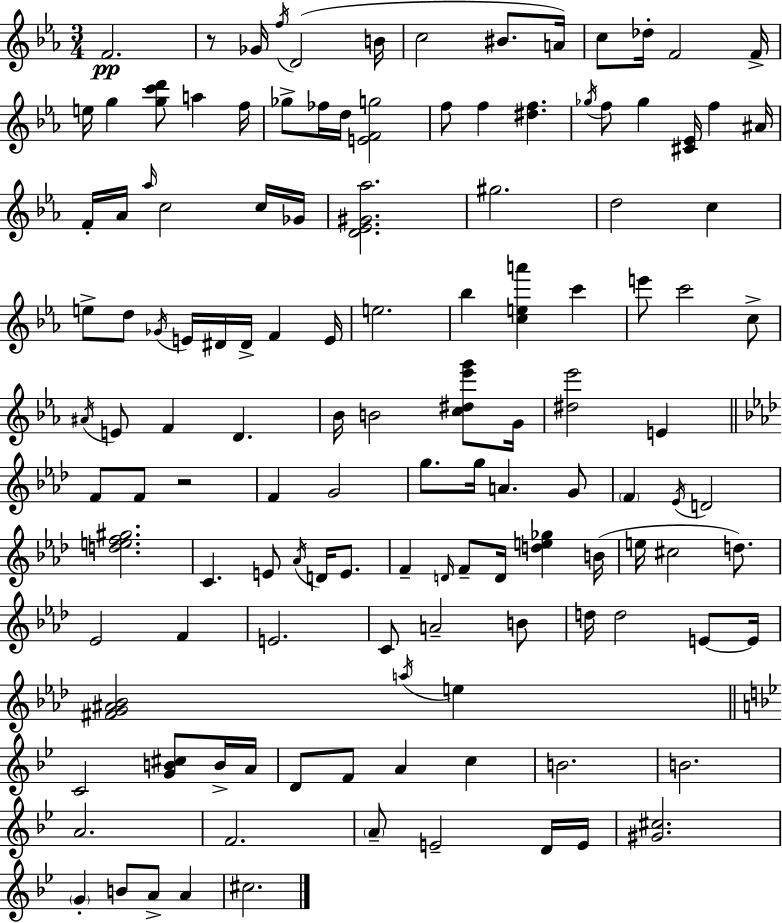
F4/h. R/e Gb4/s {F5/s} D4/h B4/s C5/h B#4/e. A4/s C5/e Db5/s F4/h F4/s E5/s G5/q [G5,C6,D6]/e A5/q F5/s Gb5/e Fb5/s D5/s [E4,F4,G5]/h F5/e F5/q [D#5,F5]/q. {Gb5/s} F5/e Gb5/q [C#4,Eb4]/s F5/q A#4/s F4/s Ab4/s {Ab5/s} C5/h C5/s Gb4/s [D4,Eb4,G#4,Ab5]/h. G#5/h. D5/h C5/q E5/e D5/e {Gb4/s} E4/s D#4/s D#4/s F4/q E4/s E5/h. Bb5/q [C5,E5,A6]/q C6/q E6/e C6/h C5/e {A#4/s} E4/e F4/q D4/q. Bb4/s B4/h [C5,D#5,Eb6,G6]/e G4/s [D#5,Eb6]/h E4/q F4/e F4/e R/h F4/q G4/h G5/e. G5/s A4/q. G4/e F4/q {Eb4/s} D4/h [D5,E5,F5,G#5]/h. C4/q. E4/e {Ab4/s} D4/s E4/e. F4/q {D4/s} F4/e D4/s [D5,E5,Gb5]/q B4/s E5/s C#5/h D5/e. Eb4/h F4/q E4/h. C4/e A4/h B4/e D5/s D5/h E4/e E4/s [F#4,G4,A#4,Bb4]/h {A5/s} E5/q C4/h [G4,B4,C#5]/e B4/s A4/s D4/e F4/e A4/q C5/q B4/h. B4/h. A4/h. F4/h. A4/e E4/h D4/s E4/s [G#4,C#5]/h. G4/q B4/e A4/e A4/q C#5/h.